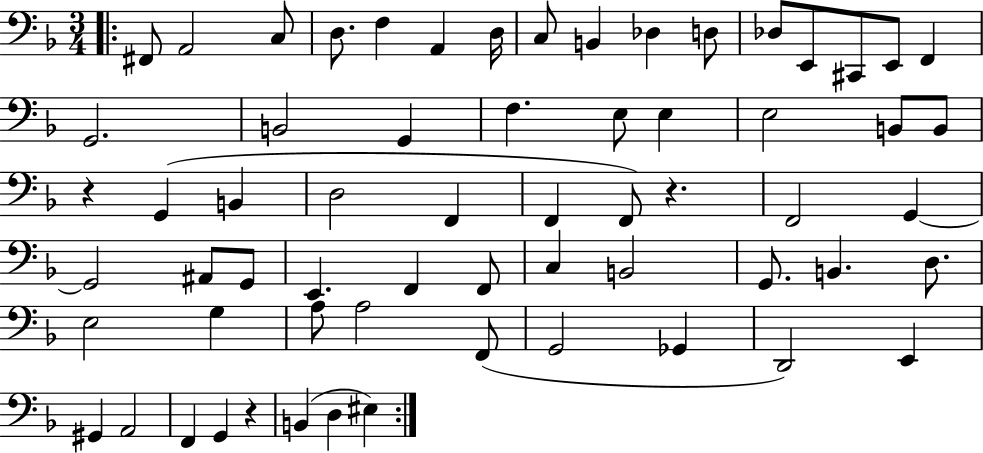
F#2/e A2/h C3/e D3/e. F3/q A2/q D3/s C3/e B2/q Db3/q D3/e Db3/e E2/e C#2/e E2/e F2/q G2/h. B2/h G2/q F3/q. E3/e E3/q E3/h B2/e B2/e R/q G2/q B2/q D3/h F2/q F2/q F2/e R/q. F2/h G2/q G2/h A#2/e G2/e E2/q. F2/q F2/e C3/q B2/h G2/e. B2/q. D3/e. E3/h G3/q A3/e A3/h F2/e G2/h Gb2/q D2/h E2/q G#2/q A2/h F2/q G2/q R/q B2/q D3/q E#3/q